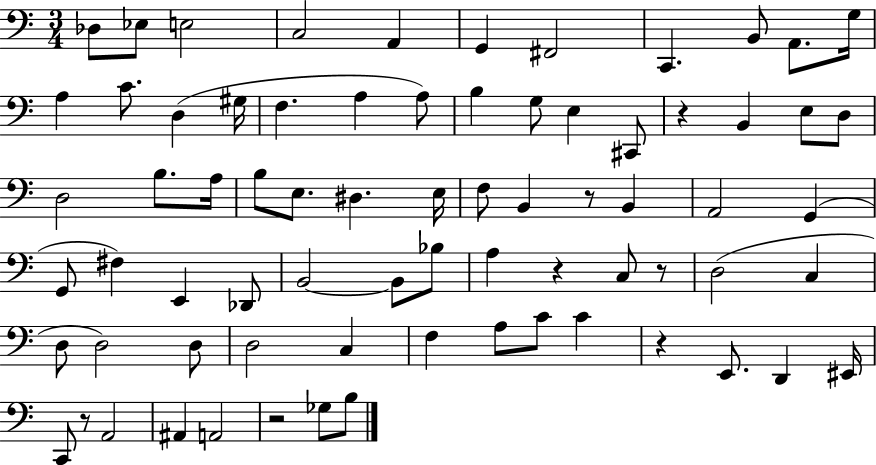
{
  \clef bass
  \numericTimeSignature
  \time 3/4
  \key c \major
  des8 ees8 e2 | c2 a,4 | g,4 fis,2 | c,4. b,8 a,8. g16 | \break a4 c'8. d4( gis16 | f4. a4 a8) | b4 g8 e4 cis,8 | r4 b,4 e8 d8 | \break d2 b8. a16 | b8 e8. dis4. e16 | f8 b,4 r8 b,4 | a,2 g,4( | \break g,8 fis4) e,4 des,8 | b,2~ b,8 bes8 | a4 r4 c8 r8 | d2( c4 | \break d8 d2) d8 | d2 c4 | f4 a8 c'8 c'4 | r4 e,8. d,4 eis,16 | \break c,8 r8 a,2 | ais,4 a,2 | r2 ges8 b8 | \bar "|."
}